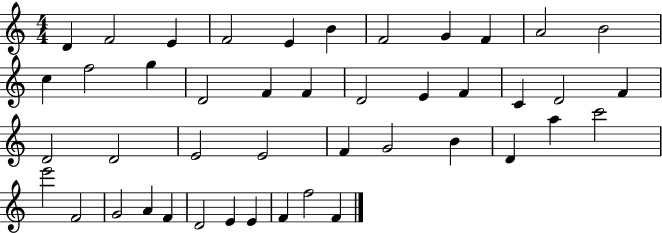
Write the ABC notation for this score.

X:1
T:
M:4/4
L:1/8
K:C
D2 F4 E2 | F4 E2 B2 | F4 G2 F2 | A4 B4 |
c2 f4 g2 | D4 F2 F2 | D4 E2 F2 | C2 D4 F2 |
D4 D4 | E4 E4 | F2 G4 B2 | D2 a2 c'4 |
e'4 F4 | G4 A2 F2 | D4 E2 E2 | F2 f4 F2 |]